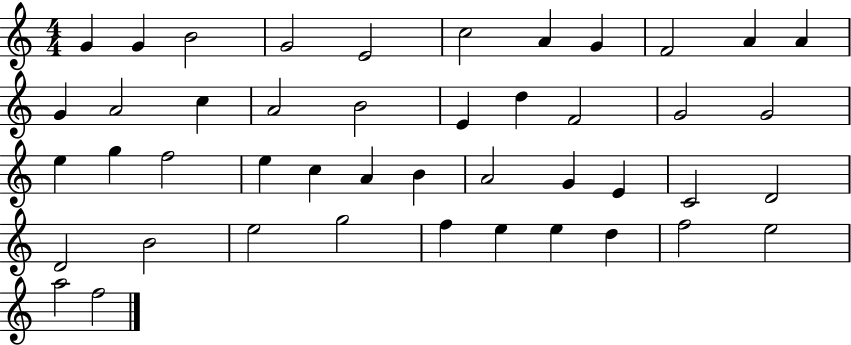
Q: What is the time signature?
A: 4/4